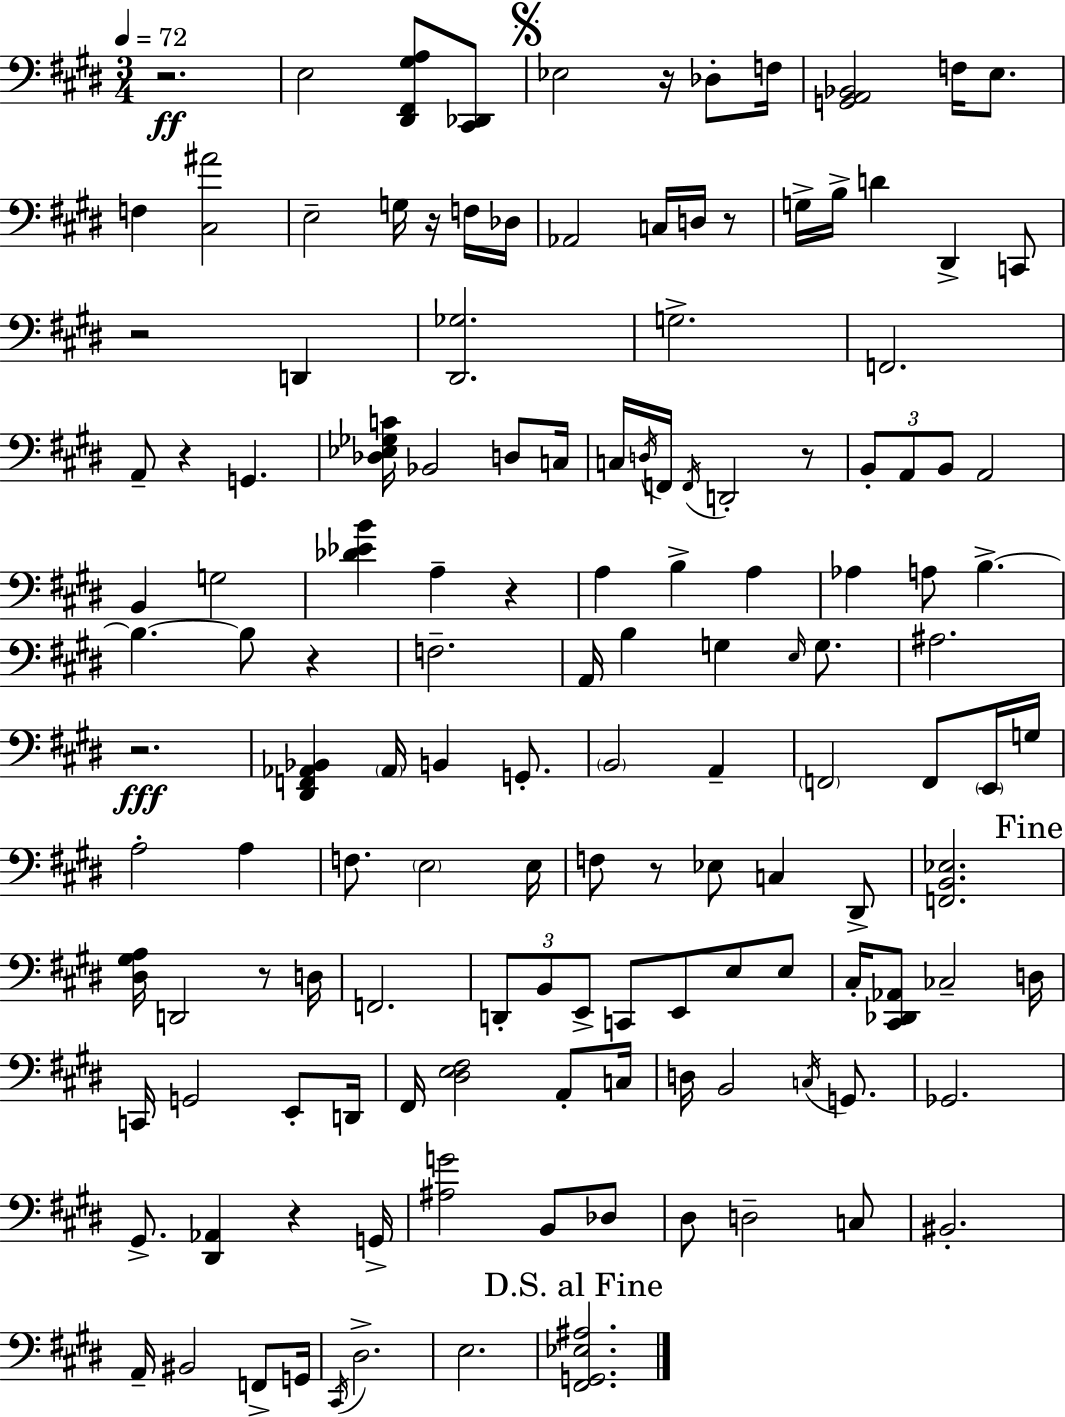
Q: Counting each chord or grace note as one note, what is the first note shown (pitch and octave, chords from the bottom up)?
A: E3